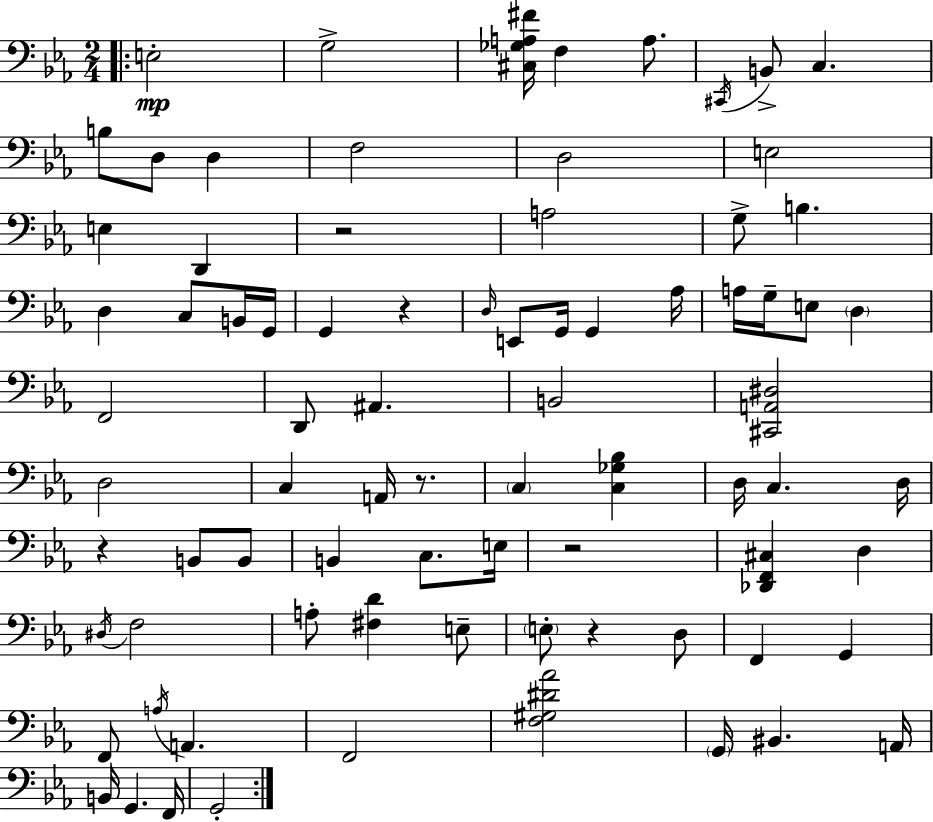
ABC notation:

X:1
T:
M:2/4
L:1/8
K:Eb clef=bass
|: !mp!.=E,4 | !accent!G,4 | [^C,_G,=A,^F]/2 =F,2 =A,3/2 | {/^C,,/2} !accent!=B,, =C,3 |
=B, D, D,2 | F,4 | D,4 | =E,4 |
=E,2 D,,2 | z4 | =A,4 | !accent!G, =B,3 |
D,2 C, =B,,/2 G,,/2 | G,,2 z2 | {D,/2} =E,, G,,/2 G,,2 A,/2 | =A,/2 !tenuto!G,/2 =E, D,2 |
F,,4 | D,, ^A,,3 | =B,,4 | [^C,,=A,,^D,]4 |
D,4 | C,2 =A,,/2 z3/2 | C,2 [C,_G,B,]2 | D,/2 C,3 D,/2 |
z2 =B,, =B,, | =B,,2 C,3/2 =E,/2 | z4 | [_D,,F,,^C,]2 =D,2 |
{/^D,/2} F,4 | .=A, [^F,D]2 !tenuto!=E, | .=E, z2 D, | F,,2 G,,2 |
F,, {/=A,/2} =A,,3 | F,,4 | [F,^G,^DA]4 | G,,/2 ^B,,3 =A,,/2 |
=B,,/2 G,,3 F,,/2 | .G,,4 :|